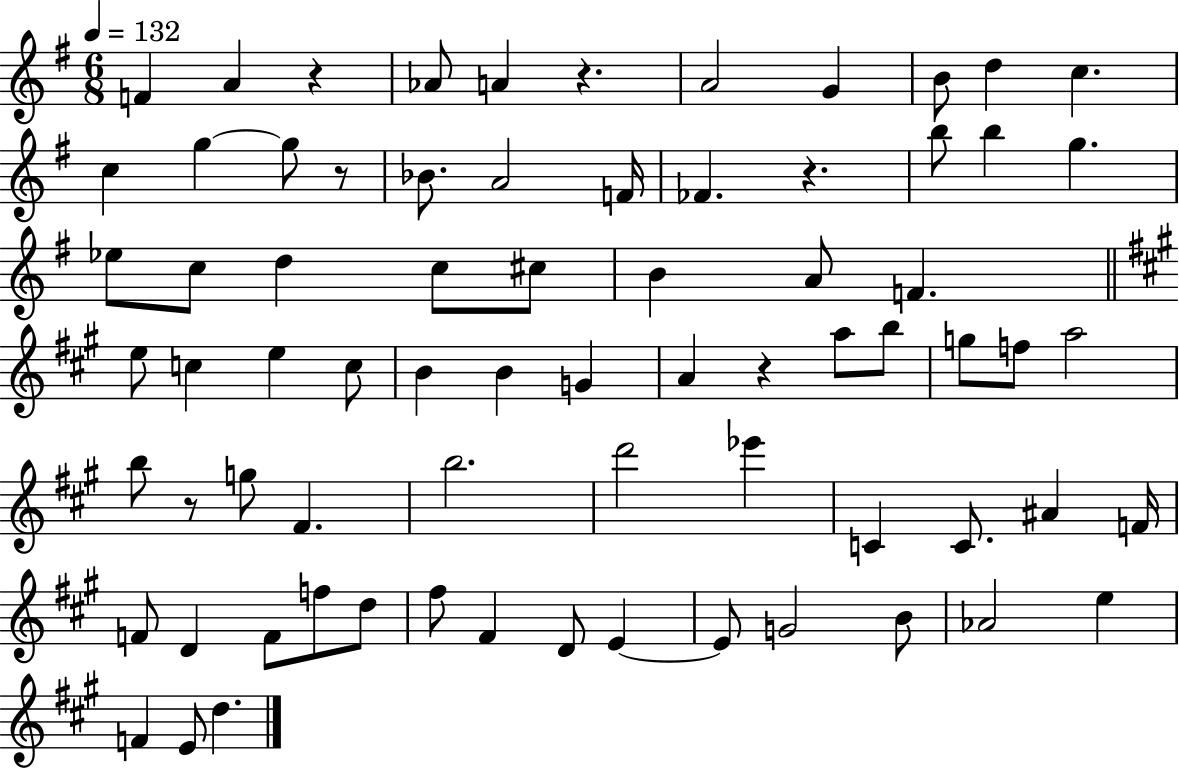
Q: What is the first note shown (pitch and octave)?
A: F4